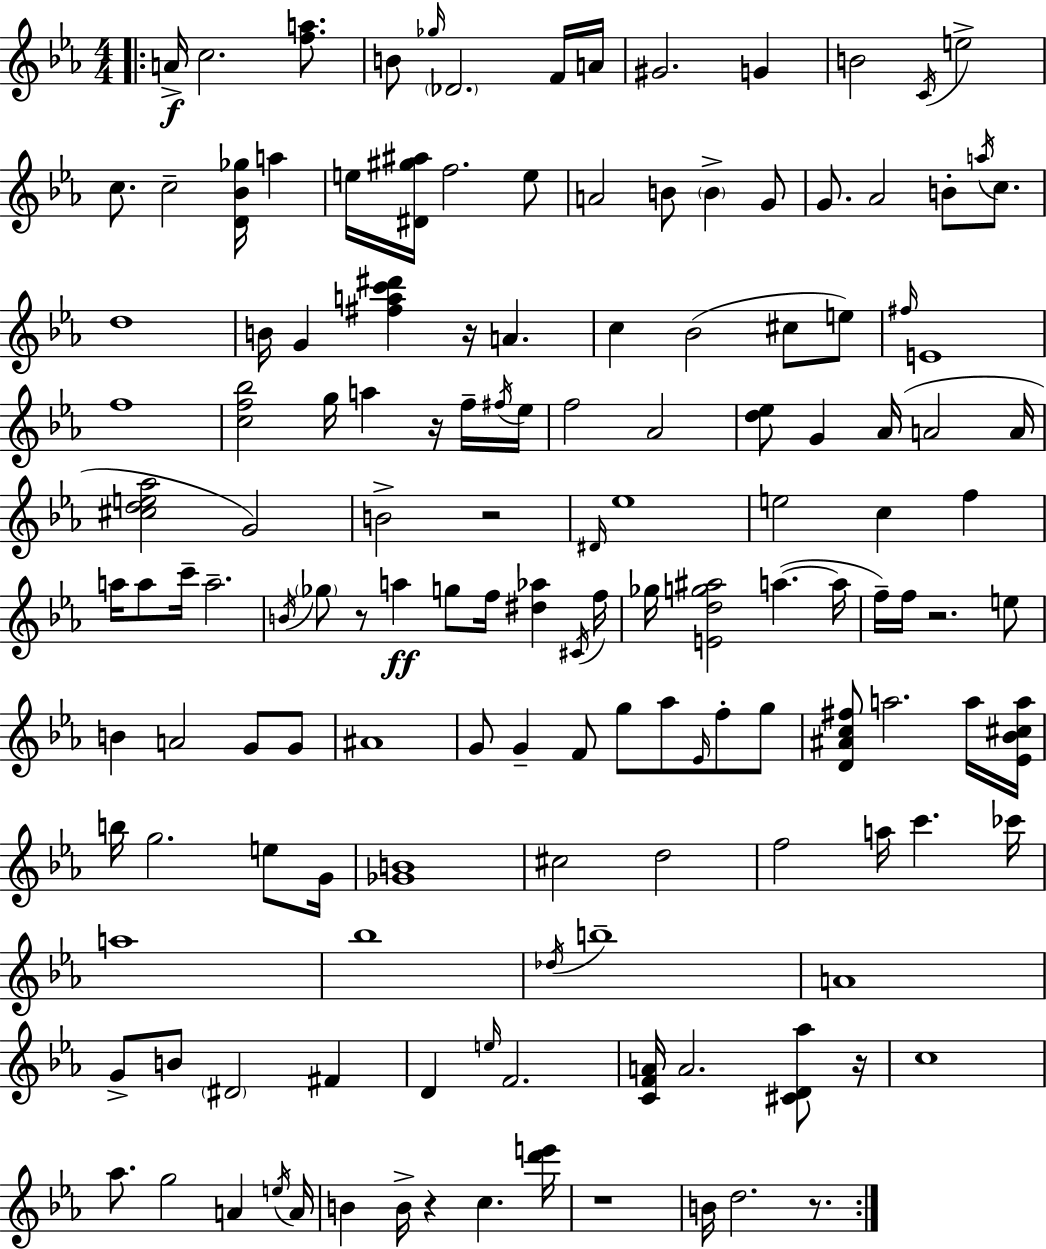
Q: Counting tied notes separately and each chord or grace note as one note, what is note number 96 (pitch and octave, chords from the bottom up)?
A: [D4,A#4,C5,F#5]